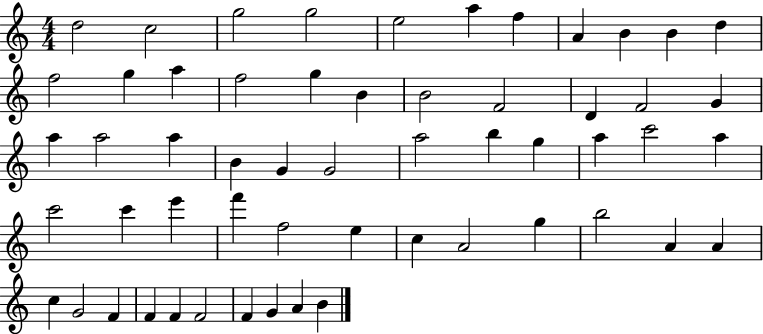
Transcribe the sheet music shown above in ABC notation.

X:1
T:
M:4/4
L:1/8
K:C
d4 c4 | g4 g4 | e4 a2 f2 | A2 B2 B2 d2 |
f4 g2 a2 | f4 g2 B2 | B4 F4 | D2 F4 G2 |
a2 a4 a2 | B2 G2 G4 | a4 b2 g2 | a2 c'4 a2 |
c'4 c'2 e'2 | f'2 f4 e2 | c2 A4 g2 | b4 A2 A2 |
c2 G4 F2 | F2 F2 F4 | F2 G2 A2 B2 |]